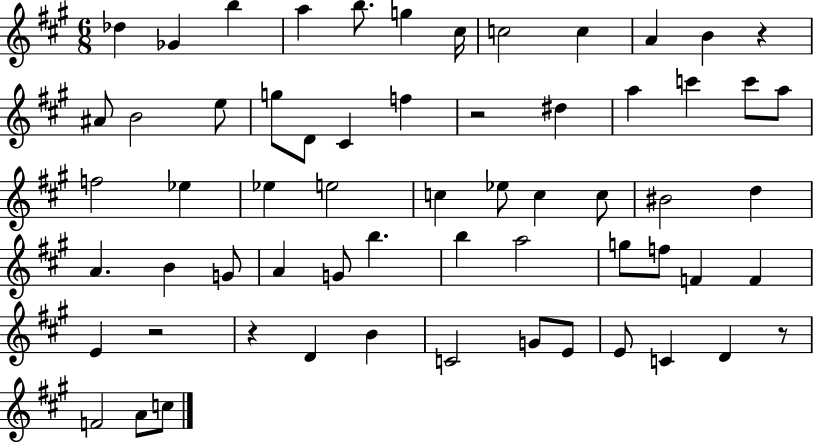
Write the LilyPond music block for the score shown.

{
  \clef treble
  \numericTimeSignature
  \time 6/8
  \key a \major
  des''4 ges'4 b''4 | a''4 b''8. g''4 cis''16 | c''2 c''4 | a'4 b'4 r4 | \break ais'8 b'2 e''8 | g''8 d'8 cis'4 f''4 | r2 dis''4 | a''4 c'''4 c'''8 a''8 | \break f''2 ees''4 | ees''4 e''2 | c''4 ees''8 c''4 c''8 | bis'2 d''4 | \break a'4. b'4 g'8 | a'4 g'8 b''4. | b''4 a''2 | g''8 f''8 f'4 f'4 | \break e'4 r2 | r4 d'4 b'4 | c'2 g'8 e'8 | e'8 c'4 d'4 r8 | \break f'2 a'8 c''8 | \bar "|."
}